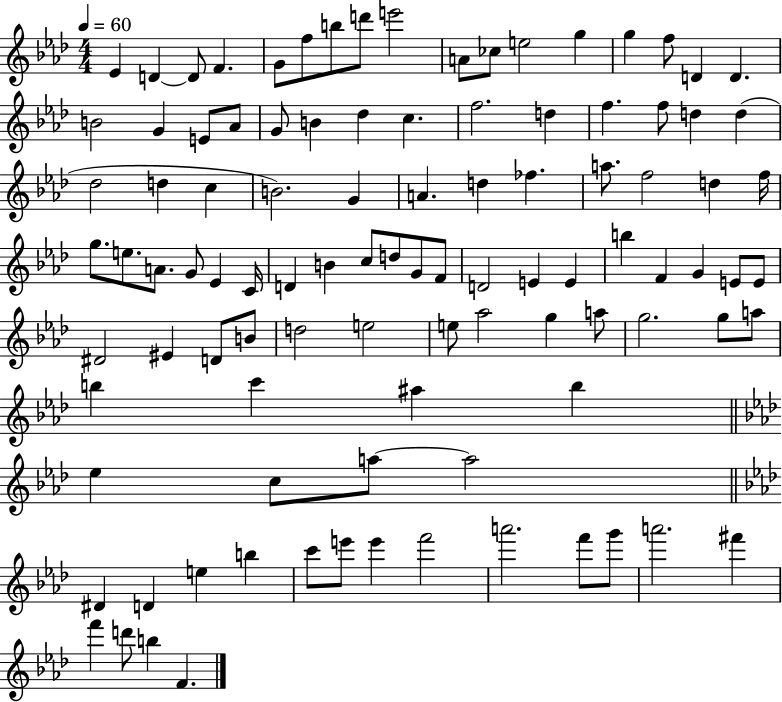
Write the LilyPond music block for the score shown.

{
  \clef treble
  \numericTimeSignature
  \time 4/4
  \key aes \major
  \tempo 4 = 60
  ees'4 d'4~ d'8 f'4. | g'8 f''8 b''8 d'''8 e'''2 | a'8 ces''8 e''2 g''4 | g''4 f''8 d'4 d'4. | \break b'2 g'4 e'8 aes'8 | g'8 b'4 des''4 c''4. | f''2. d''4 | f''4. f''8 d''4 d''4( | \break des''2 d''4 c''4 | b'2.) g'4 | a'4. d''4 fes''4. | a''8. f''2 d''4 f''16 | \break g''8. e''8. a'8. g'8 ees'4 c'16 | d'4 b'4 c''8 d''8 g'8 f'8 | d'2 e'4 e'4 | b''4 f'4 g'4 e'8 e'8 | \break dis'2 eis'4 d'8 b'8 | d''2 e''2 | e''8 aes''2 g''4 a''8 | g''2. g''8 a''8 | \break b''4 c'''4 ais''4 b''4 | \bar "||" \break \key aes \major ees''4 c''8 a''8~ a''2 | \bar "||" \break \key aes \major dis'4 d'4 e''4 b''4 | c'''8 e'''8 e'''4 f'''2 | a'''2. f'''8 g'''8 | a'''2. fis'''4 | \break f'''4 d'''8 b''4 f'4. | \bar "|."
}